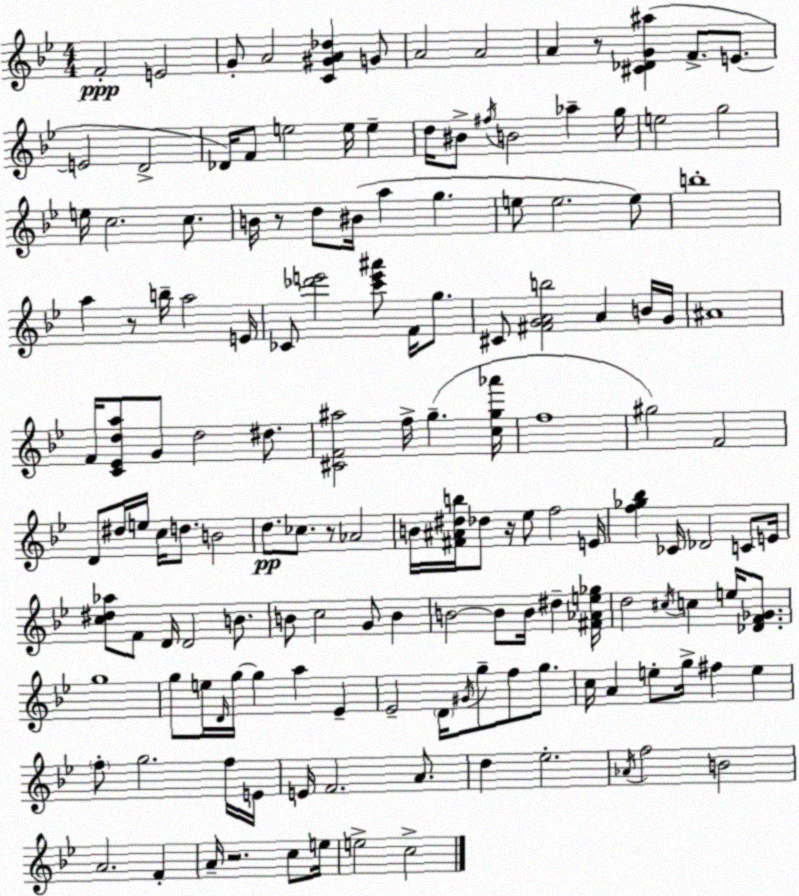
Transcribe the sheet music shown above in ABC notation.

X:1
T:
M:4/4
L:1/8
K:Bb
!ppp!.F4 =E4 | .G A4 [C^GA_d]2 =G | A4 A4 | A2 z ([^C_DG^a]2 !accent!F3/2 =E3/2- |
=E4 !accent!D4 | _D/2) F =e4 =e/2 !tenuto!=e2 | d/2 !accent!^B {/^f/2} =B4 !tenuto!_a2 g/2 | =e4 g4 |
=e/2 c6 c3/2 | =B/2 z d (^B/2 a2 g3 | =e =e6 =e) | .=b8 |
a2 z !tenuto!=b/2 a4 =E/2 | _C [_d'=e']4 [=c'=e'^a'] F/2 g3/2 | ^C [^FGA=b]4 A2 =B/2 G/2 | ^A8 |
F/2 [CEda] G d4 ^d3/2 | [^CF^a]4 !accent!f/2 (!tenuto!g3 [=cg_a']/2 | f8 | ^g4) F4 |
D ^d/2 =e/2 c/2 =d3/2 =B4 | !pp!d3/2 _c3/2 z _A4 | =B/2 [^F^A^d=b]/2 _d z/2 e =f4 =E/2 | [f_gb]2 _C/2 _D4 =C =E/2 |
[c^d_a] F =D/2 =D4 =B3/2 | =B c4 G =B2 | =B4- =B =B/2 !tenuto!^d2 [^F_A=e_g]/2 | d4 {/^c/2} =c2 =e/2 [_DF_G]3/2 |
g8 | g =e/2 {D/2} g/2- g2 a2 !tenuto!_E2 | !tenuto!E4 D/2 {/^G/2} !tenuto!=g f =g3/2 | c/2 A2 .=e !accent!g/2 ^f2 =e2 |
.f g6 f/2 =E/2 | =E/2 F6 A3/2 | d2 .e6 | {/_A/2} f4 =B4 |
A6 .F2 | !tenuto!A/2 z6 c =e/2 | !accent!=e4 !accent!c4 |]